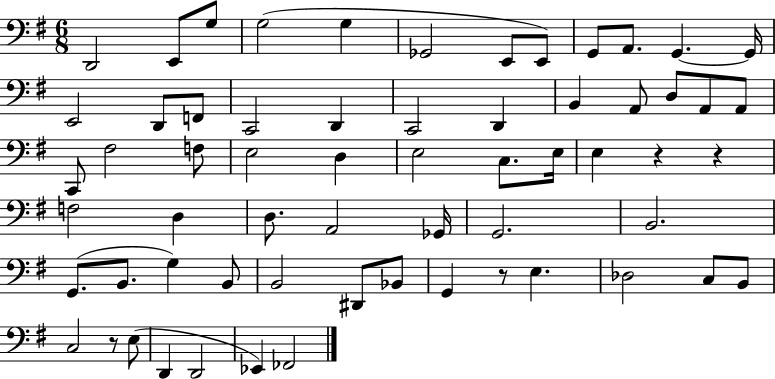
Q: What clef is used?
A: bass